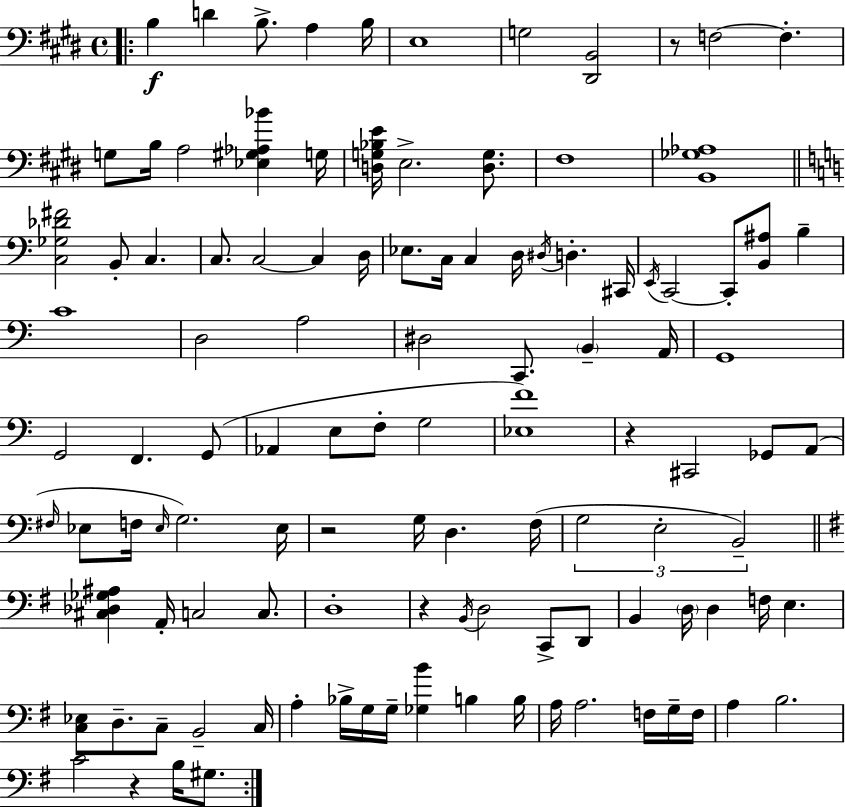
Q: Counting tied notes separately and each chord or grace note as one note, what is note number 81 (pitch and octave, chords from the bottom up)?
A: D3